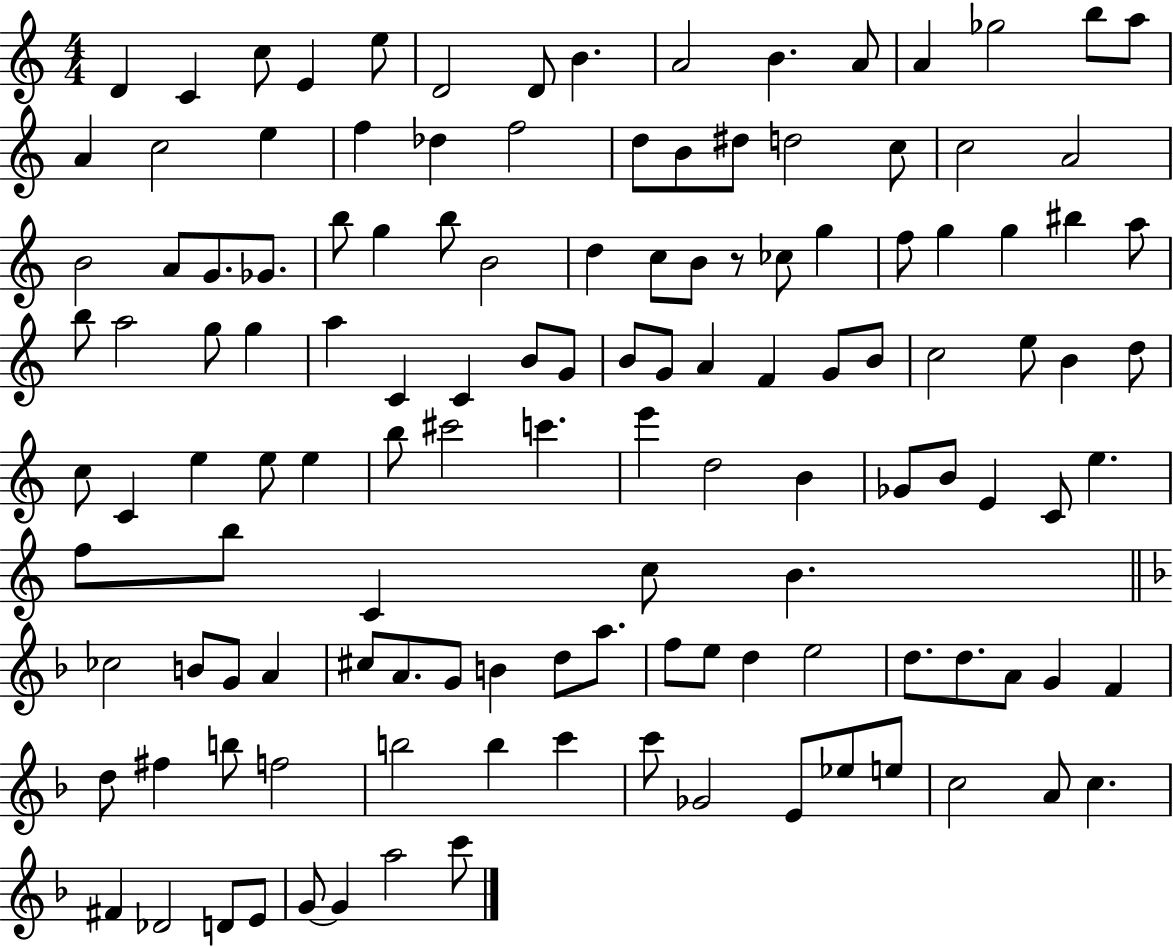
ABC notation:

X:1
T:
M:4/4
L:1/8
K:C
D2 C2 c E2 e | D4 D B3 | A4 B3 A | A2 _g4 b a |
A2 c4 e2 | f2 _d2 f4 | d B ^d =d4 c | c4 A4 |
B4 A G3/2 _G3/2 | b g2 b B4 | d2 c B z _c g2 | f g2 g2 ^b2 a |
b a4 g g2 | a2 C2 C2 B G | B G A2 F2 G B | c4 e B2 d |
c C2 e2 e e2 | b ^c'4 =c'3 | e'2 d4 B2 | _G B E2 C e3 |
f b C2 c B3 ||
K:Dm
_c4 =B G A2 | ^c A3/2 G =B2 d a3/2 | f e d2 e4 | d3/2 d3/2 A G2 F2 |
d ^f2 =b =f4 | =b4 =b2 c'2 | c' _G4 E _e =e | c4 A c3 |
^F2 _D4 =D E | G- G2 a4 c' |]